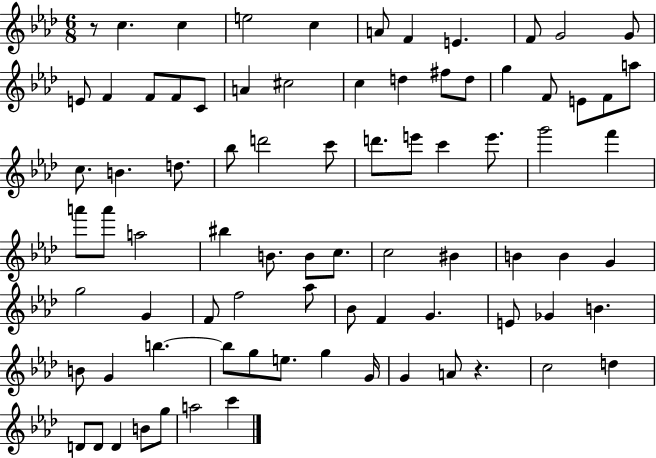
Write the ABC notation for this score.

X:1
T:
M:6/8
L:1/8
K:Ab
z c3 c2 | =e4 c2 | =A F2 =E3 | F G4 G |
=E F2 F F C | =A2 ^c4 | c2 =d2 ^f =d | g2 F =E F =a |
c3/2 =B3 =d3/2 | b =d'4 c' | =d'3/2 =e' c'2 =e'3/2 | g'4 f'2 |
=a' =a' =a4 | ^b2 =B3/2 =B c3/2 | c4 ^B2 | =B2 =B2 G2 |
g4 G2 | F f4 a | B F2 G3 | =E _G2 =B3 |
=B G2 =b3- | =b g =e3/2 g2 G/2 | G2 =A z3 | c4 =d2 |
=D =D =D2 =B g | =a4 c'2 |]